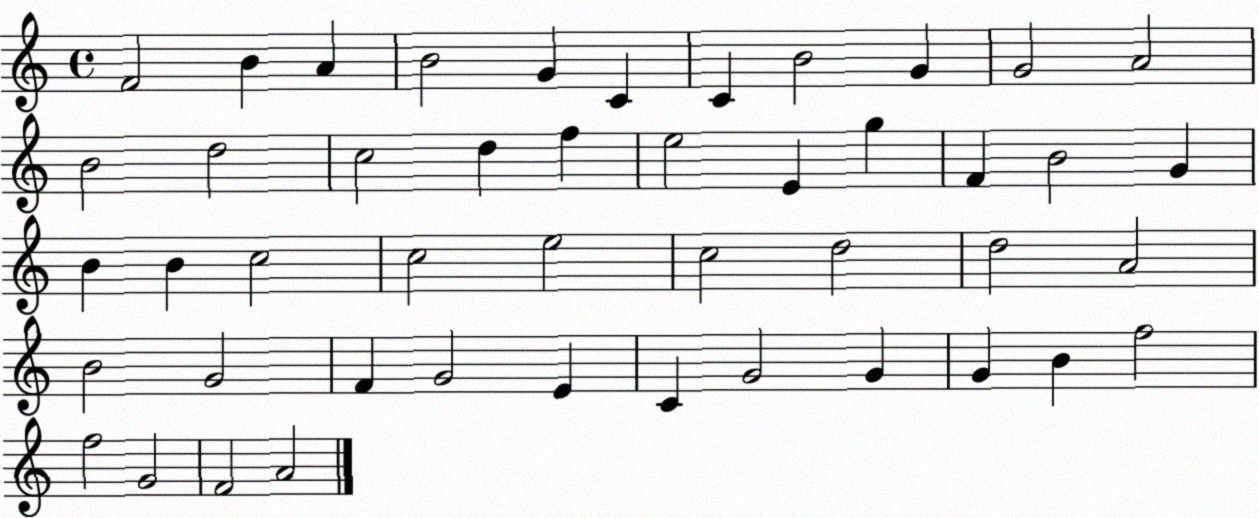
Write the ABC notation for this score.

X:1
T:
M:C
L:1/8
K:C
F4 B2 A2 | B4 G2 C2 | C2 B4 G2 | G4 A4 |
B4 d4 | c4 d2 f2 | e4 E2 g2 | F2 B4 G2 |
B2 B2 c4 | c4 e4 | c4 d4 | d4 A4 |
B4 G4 | F2 G4 E2 | C2 G4 G2 | G2 B2 f4 |
f4 G4 | F4 A4 |]